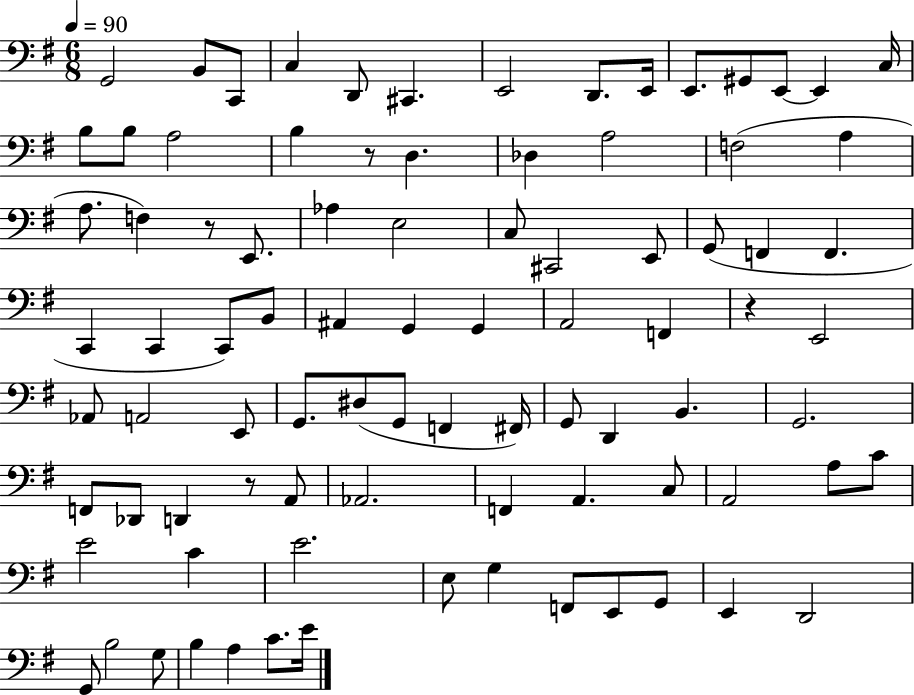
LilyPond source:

{
  \clef bass
  \numericTimeSignature
  \time 6/8
  \key g \major
  \tempo 4 = 90
  g,2 b,8 c,8 | c4 d,8 cis,4. | e,2 d,8. e,16 | e,8. gis,8 e,8~ e,4 c16 | \break b8 b8 a2 | b4 r8 d4. | des4 a2 | f2( a4 | \break a8. f4) r8 e,8. | aes4 e2 | c8 cis,2 e,8 | g,8( f,4 f,4. | \break c,4 c,4 c,8) b,8 | ais,4 g,4 g,4 | a,2 f,4 | r4 e,2 | \break aes,8 a,2 e,8 | g,8. dis8( g,8 f,4 fis,16) | g,8 d,4 b,4. | g,2. | \break f,8 des,8 d,4 r8 a,8 | aes,2. | f,4 a,4. c8 | a,2 a8 c'8 | \break e'2 c'4 | e'2. | e8 g4 f,8 e,8 g,8 | e,4 d,2 | \break g,8 b2 g8 | b4 a4 c'8. e'16 | \bar "|."
}